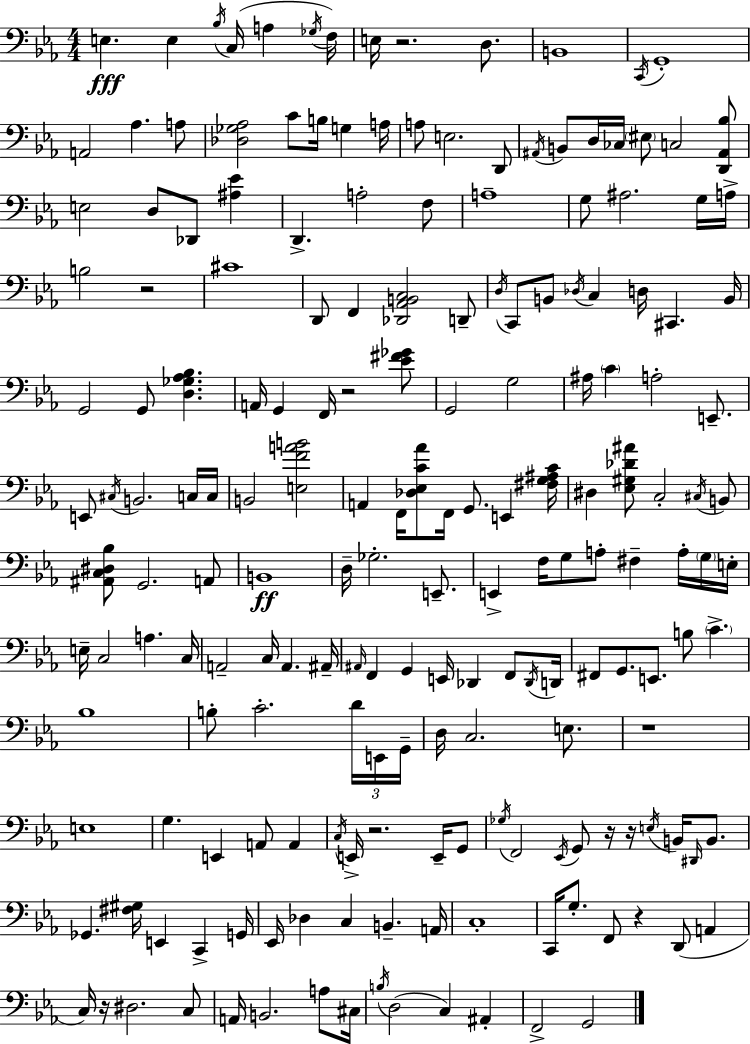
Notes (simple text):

E3/q. E3/q {Bb3/s} C3/s A3/q {Gb3/s} F3/s E3/s R/h. D3/e. B2/w {C2/s} G2/w A2/h Ab3/q. A3/e [Db3,Gb3,Ab3]/h C4/e B3/s G3/q A3/s A3/e E3/h. D2/e {A#2/s} B2/e D3/s Cb3/s E#3/e C3/h [D2,A#2,Bb3]/e E3/h D3/e Db2/e [A#3,Eb4]/q D2/q. A3/h F3/e A3/w G3/e A#3/h. G3/s A3/s B3/h R/h C#4/w D2/e F2/q [Db2,Ab2,B2,C3]/h D2/e {D3/s} C2/e B2/e {Db3/s} C3/q D3/s C#2/q. B2/s G2/h G2/e [D3,Gb3,Ab3,Bb3]/q. A2/s G2/q F2/s R/h [Eb4,F#4,Gb4]/e G2/h G3/h A#3/s C4/q A3/h E2/e. E2/e {C#3/s} B2/h. C3/s C3/s B2/h [E3,F4,A4,B4]/h A2/q F2/s [Db3,Eb3,C4,Ab4]/e F2/s G2/e. E2/q [F#3,G3,A#3,C4]/s D#3/q [Eb3,G#3,Db4,A#4]/e C3/h {C#3/s} B2/e [A#2,C3,D#3,Bb3]/e G2/h. A2/e B2/w D3/s Gb3/h. E2/e. E2/q F3/s G3/e A3/e F#3/q A3/s G3/s E3/s E3/s C3/h A3/q. C3/s A2/h C3/s A2/q. A#2/s {A#2/s} F2/q G2/q E2/s Db2/q F2/e {Db2/s} D2/s F#2/e G2/e. E2/e. B3/e C4/q. Bb3/w B3/e C4/h. 3(D4/s E2/s G2/s) D3/s C3/h. E3/e. R/w E3/w G3/q. E2/q A2/e A2/q {C3/s} E2/s R/h. E2/s G2/e {Gb3/s} F2/h {Eb2/s} G2/e R/s R/s {E3/s} B2/s {D#2/s} B2/e. Gb2/q. [F#3,G#3]/s E2/q C2/q G2/s Eb2/s Db3/q C3/q B2/q. A2/s C3/w C2/s G3/e. F2/e R/q D2/e A2/q C3/s R/s D#3/h. C3/e A2/s B2/h. A3/e C#3/s {B3/s} D3/h C3/q A#2/q F2/h G2/h